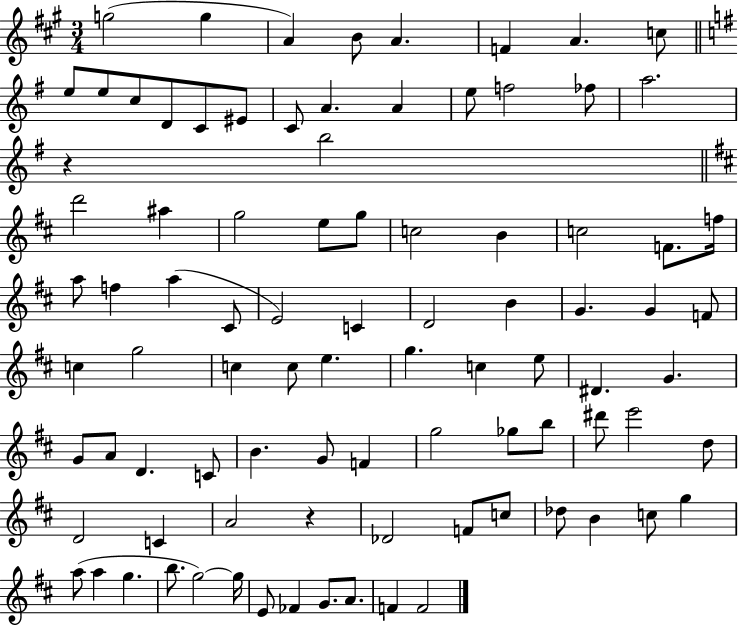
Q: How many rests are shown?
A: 2